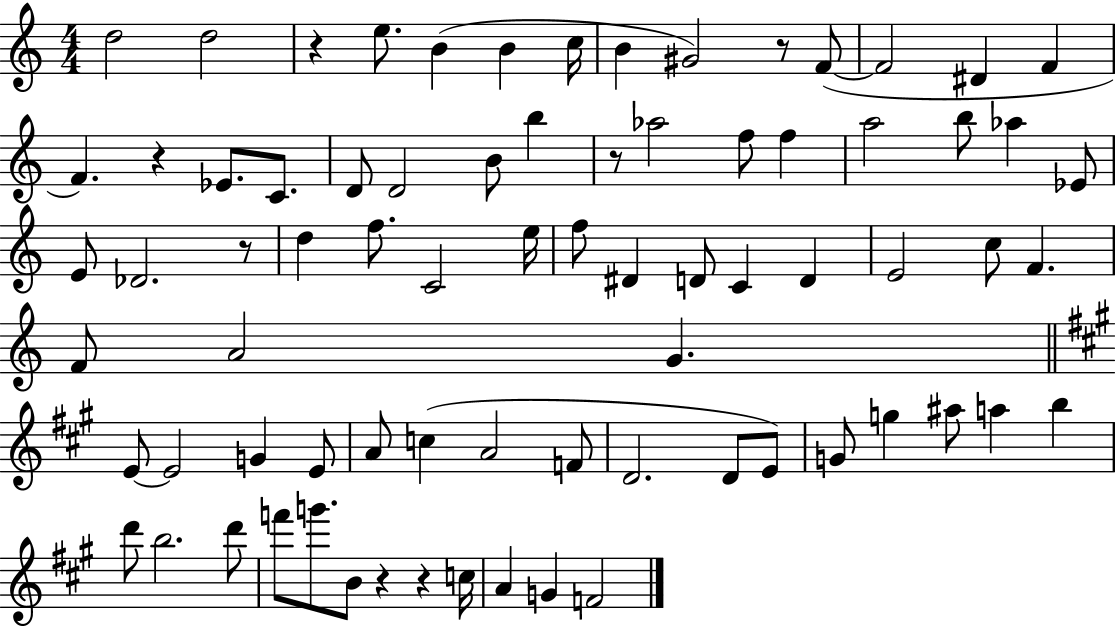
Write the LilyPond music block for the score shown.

{
  \clef treble
  \numericTimeSignature
  \time 4/4
  \key c \major
  d''2 d''2 | r4 e''8. b'4( b'4 c''16 | b'4 gis'2) r8 f'8~( | f'2 dis'4 f'4 | \break f'4.) r4 ees'8. c'8. | d'8 d'2 b'8 b''4 | r8 aes''2 f''8 f''4 | a''2 b''8 aes''4 ees'8 | \break e'8 des'2. r8 | d''4 f''8. c'2 e''16 | f''8 dis'4 d'8 c'4 d'4 | e'2 c''8 f'4. | \break f'8 a'2 g'4. | \bar "||" \break \key a \major e'8~ e'2 g'4 e'8 | a'8 c''4( a'2 f'8 | d'2. d'8 e'8) | g'8 g''4 ais''8 a''4 b''4 | \break d'''8 b''2. d'''8 | f'''8 g'''8. b'8 r4 r4 c''16 | a'4 g'4 f'2 | \bar "|."
}